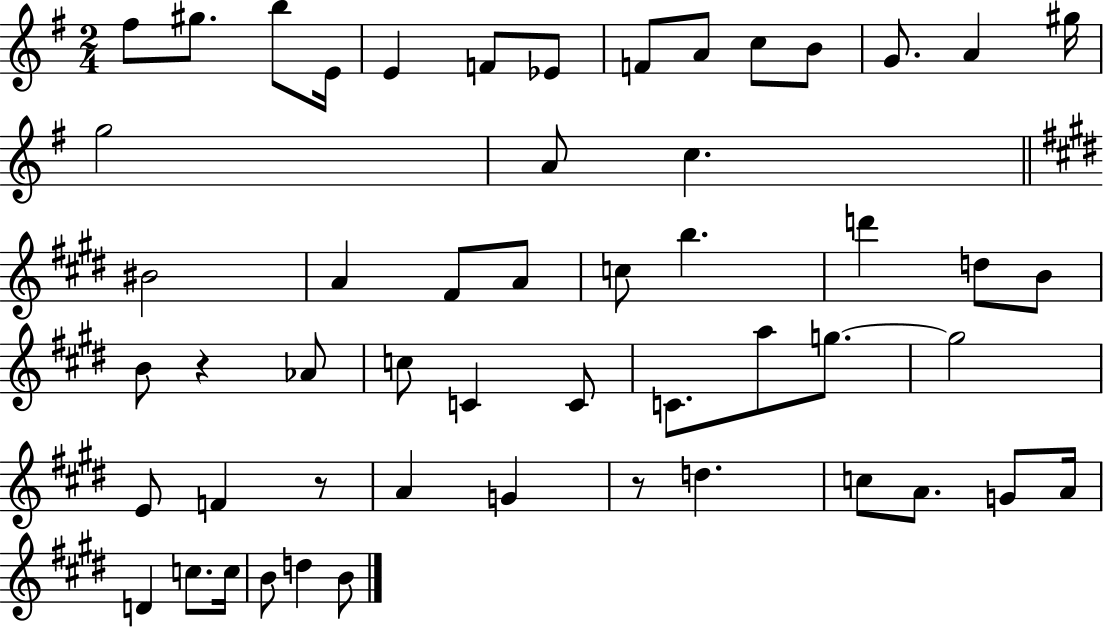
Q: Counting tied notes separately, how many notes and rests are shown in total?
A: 53